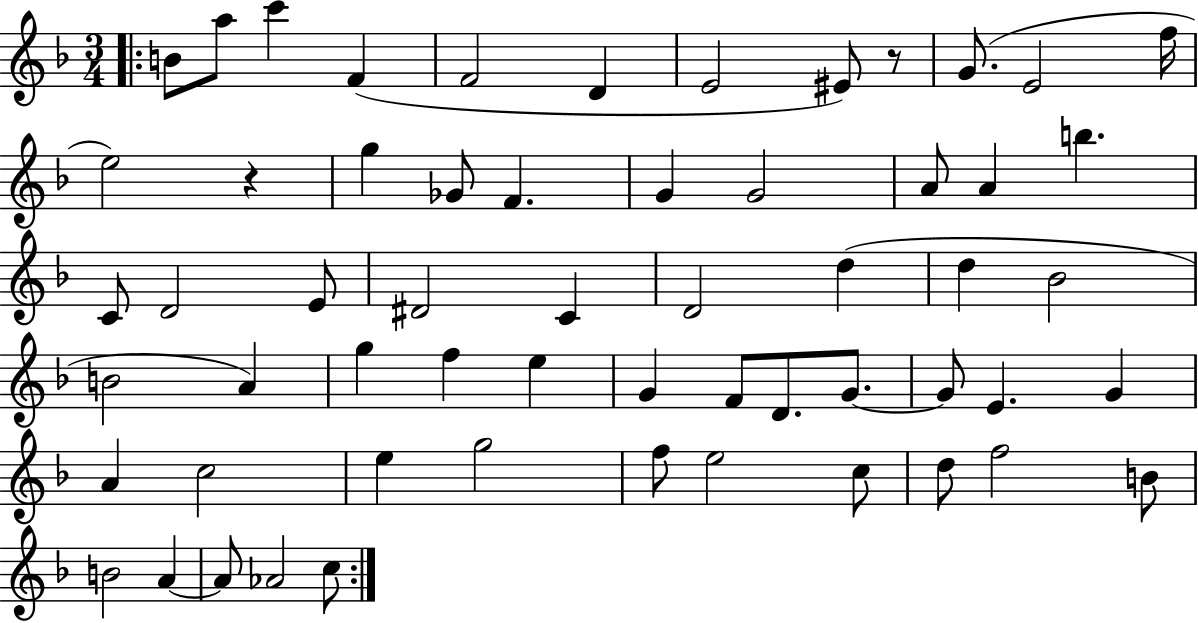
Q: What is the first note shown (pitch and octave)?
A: B4